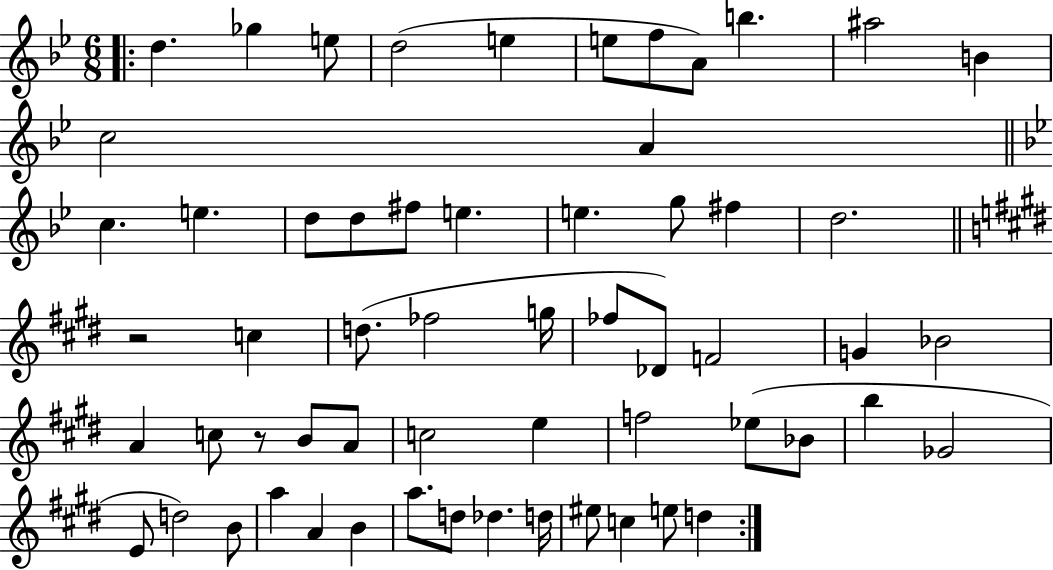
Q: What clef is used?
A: treble